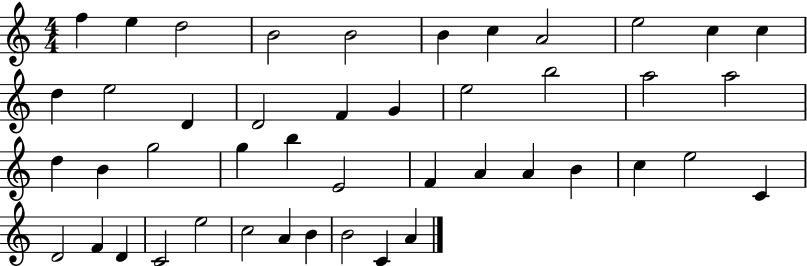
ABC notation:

X:1
T:
M:4/4
L:1/8
K:C
f2 e2 d4 | B4 B4 | B2 c2 A4 | e4 c2 c2 |
d2 e4 D2 | D4 F2 G2 | e4 b4 | a4 a4 |
d2 B2 g4 | g2 b2 E4 | F2 A2 A2 B2 | c2 e4 C2 |
D4 F2 D2 | C4 e4 | c4 A2 B2 | B4 C2 A2 |]